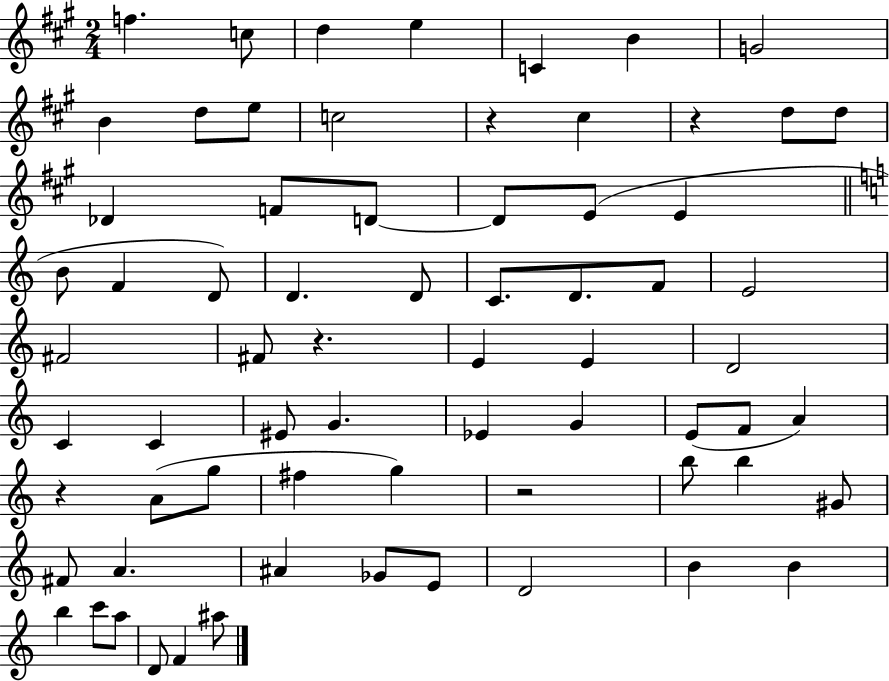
F5/q. C5/e D5/q E5/q C4/q B4/q G4/h B4/q D5/e E5/e C5/h R/q C#5/q R/q D5/e D5/e Db4/q F4/e D4/e D4/e E4/e E4/q B4/e F4/q D4/e D4/q. D4/e C4/e. D4/e. F4/e E4/h F#4/h F#4/e R/q. E4/q E4/q D4/h C4/q C4/q E#4/e G4/q. Eb4/q G4/q E4/e F4/e A4/q R/q A4/e G5/e F#5/q G5/q R/h B5/e B5/q G#4/e F#4/e A4/q. A#4/q Gb4/e E4/e D4/h B4/q B4/q B5/q C6/e A5/e D4/e F4/q A#5/e